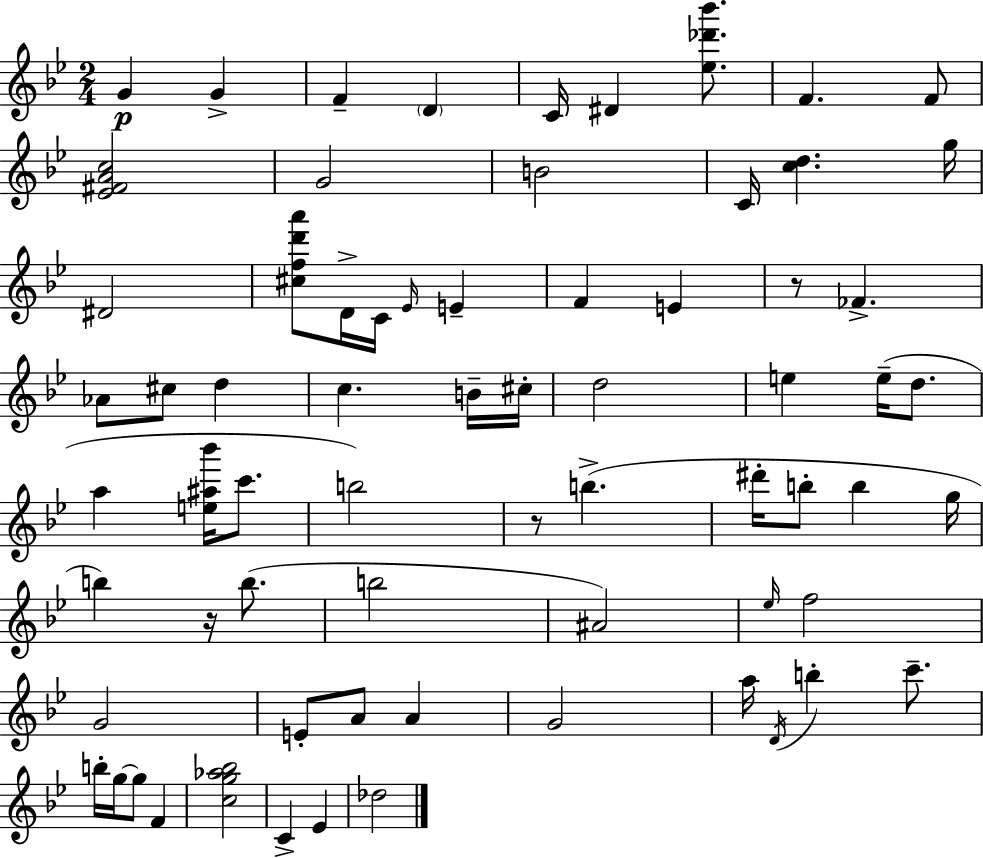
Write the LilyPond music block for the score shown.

{
  \clef treble
  \numericTimeSignature
  \time 2/4
  \key g \minor
  g'4\p g'4-> | f'4-- \parenthesize d'4 | c'16 dis'4 <ees'' des''' bes'''>8. | f'4. f'8 | \break <ees' fis' a' c''>2 | g'2 | b'2 | c'16 <c'' d''>4. g''16 | \break dis'2 | <cis'' f'' d''' a'''>8 d'16-> c'16 \grace { ees'16 } e'4-- | f'4 e'4 | r8 fes'4.-> | \break aes'8 cis''8 d''4 | c''4. b'16-- cis''16-. | d''2 | e''4 e''16--( d''8. | \break a''4 <e'' ais'' bes'''>16 c'''8. | b''2) | r8 b''4.->( | dis'''16-. b''8-. b''4 g''16 | \break b''4) r16 b''8.( | b''2 | ais'2) | \grace { ees''16 } f''2 | \break g'2 | e'8-. a'8 a'4 | g'2 | a''16 \acciaccatura { d'16 } b''4-. c'''8.-- | \break b''16-. g''16~ g''8 f'4 | <c'' g'' aes'' bes''>2 | c'4-> ees'4 | des''2 | \break \bar "|."
}